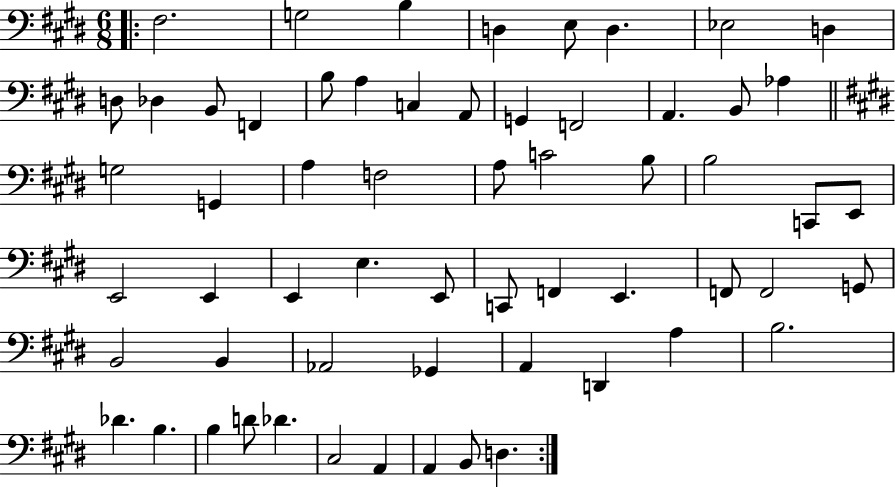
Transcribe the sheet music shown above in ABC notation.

X:1
T:
M:6/8
L:1/8
K:E clef=bass
|: F,6 | =G,4 B,2 | =D,2 E, =D,3 | _E,4 =D,2 |
=D, _D,2 B,, =F,,2 | B, A,2 =C,2 A,, | =G,,2 =F,,4 | A,,3 B,, _A,2 ||
K:E clef=bass
=G,4 =G,,2 | A,2 =F,4 | A, =C4 B, | B,4 =C,, E,, |
E,,4 E,,2 | E,,2 E,3 E,, | =C,, =F,,2 E,,3 | =F,, =F,,4 =G,, |
B,,4 B,,2 | _A,,4 _G,,2 | A,,2 =D,,2 A,2 | B,6 |
_D3 B,3 | B,2 =D _D3 | C,4 A,,2 | A,,2 B,, =D,3 :|